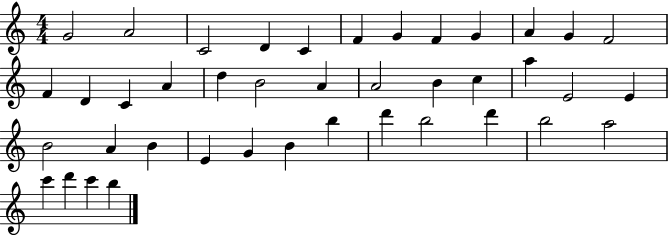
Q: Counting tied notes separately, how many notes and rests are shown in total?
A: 41